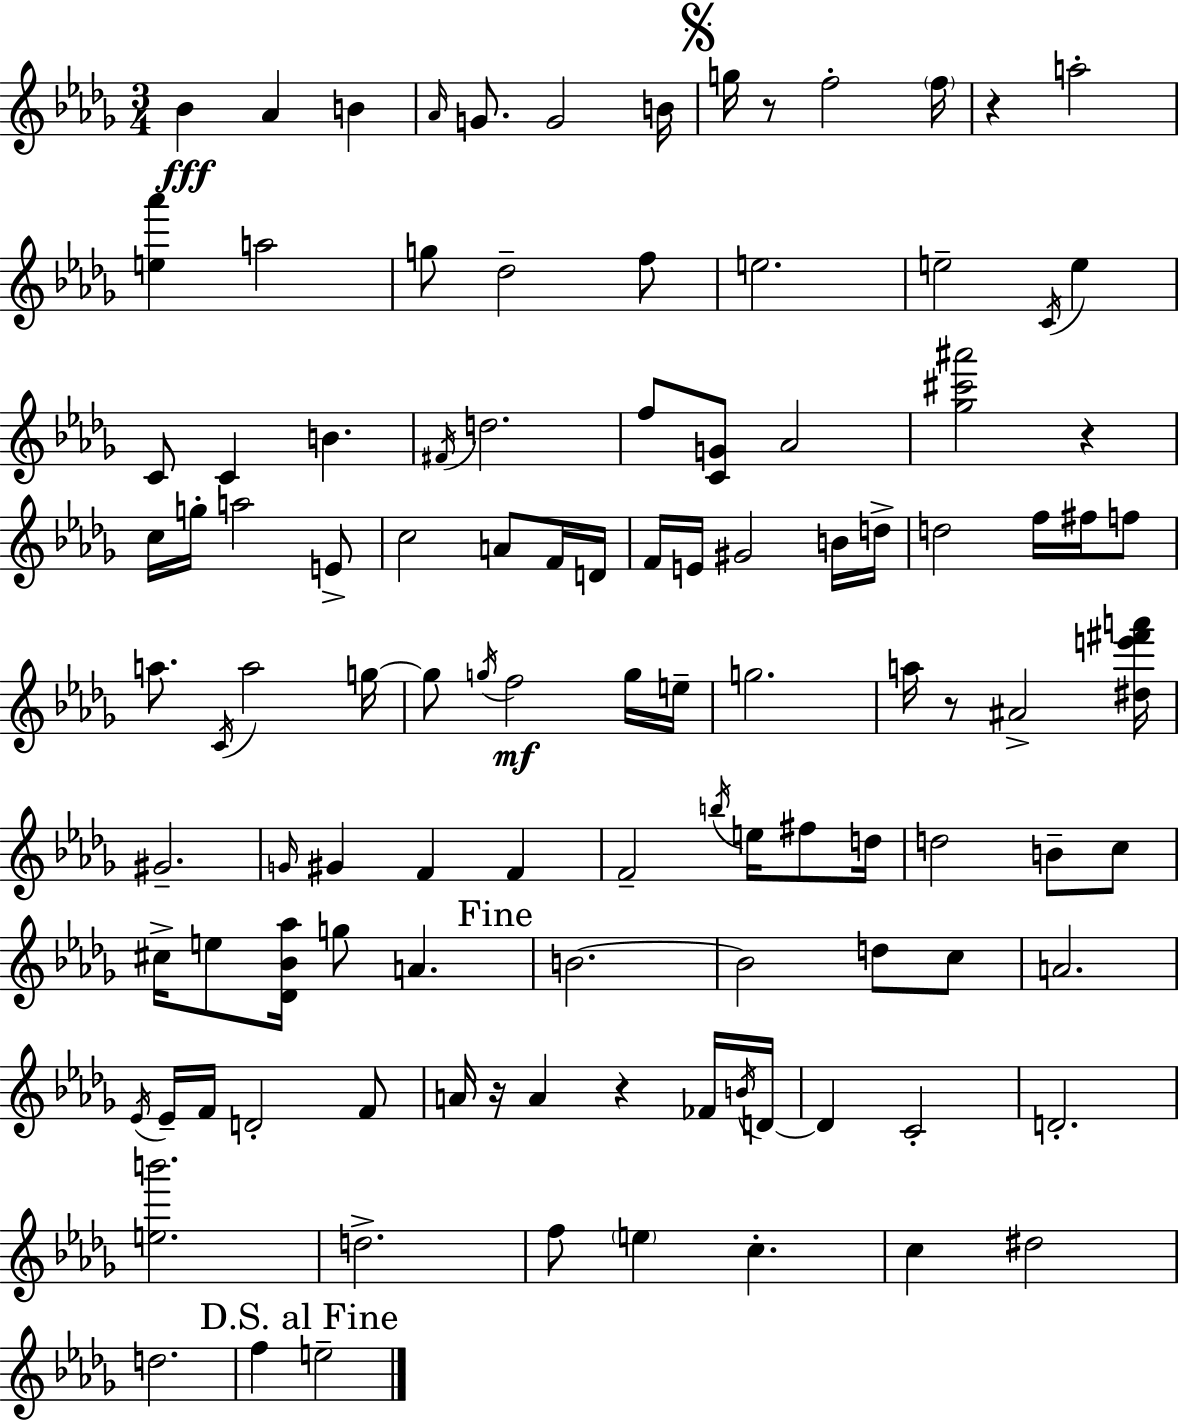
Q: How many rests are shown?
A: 6